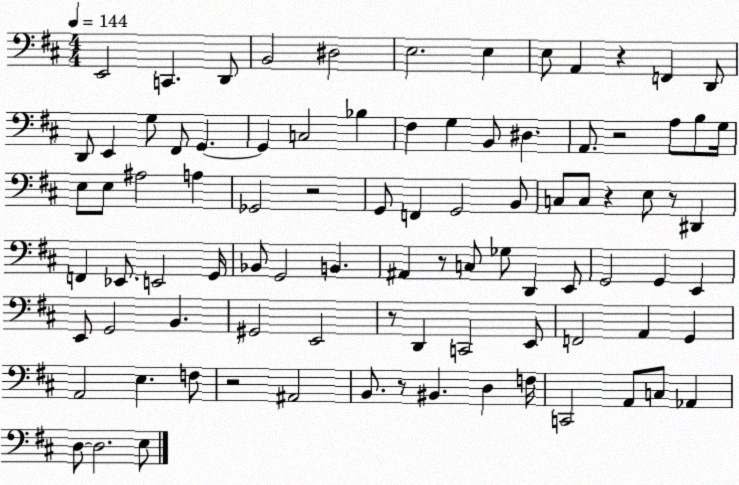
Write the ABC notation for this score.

X:1
T:
M:4/4
L:1/8
Q:1/4=144
K:D clef=bass
E,,4 =C,,3 D,, | B,,4 ^D,4 | E,6 E,2 | E, A,,2 z2 =F,,2 D,, |
D,, E,,2 G, F,, G,,3- | G,,2 =C,4 _B,2 | F,2 G,2 B,, ^D,3 | A,,3/2 z4 A, B, G,/2 |
E, E, ^A,4 =A,2 | _G,,4 z4 | G,, =F,,2 G,,4 B,, | =C, =C, z2 E, z ^D,,2 |
=F,,2 _E,,3/2 =E,,4 G,,/2 | _B,, G,,4 =B,,3 | ^A,,2 z =C, _G, D,,2 E,, | G,,4 G,,2 E,,2 |
E,, G,,4 B,,3 | ^G,,4 E,,4 | z D,,2 =C,,4 E,, | =F,,4 A,,2 G,,2 |
A,,4 E,3 =F, | z4 ^A,,4 | B,,3/2 z ^B,,3 D,2 =F,/2 | =C,,4 A,, =C, _A,,2 |
D,- D,6 E, |]